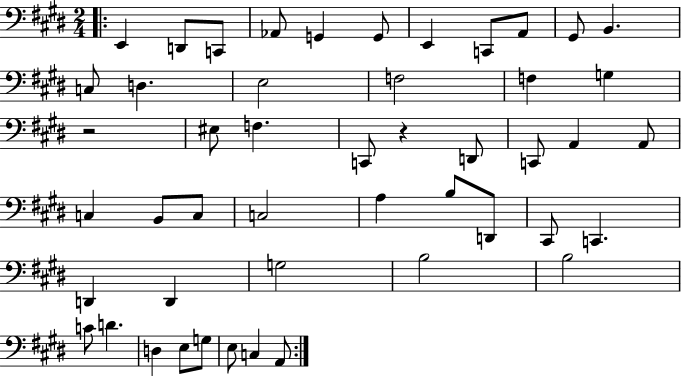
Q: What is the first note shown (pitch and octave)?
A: E2